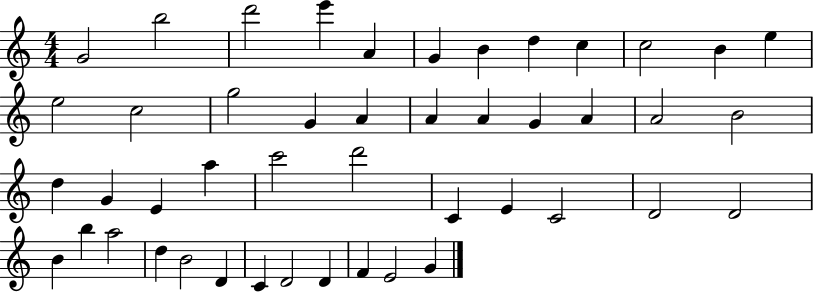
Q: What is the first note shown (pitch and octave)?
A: G4